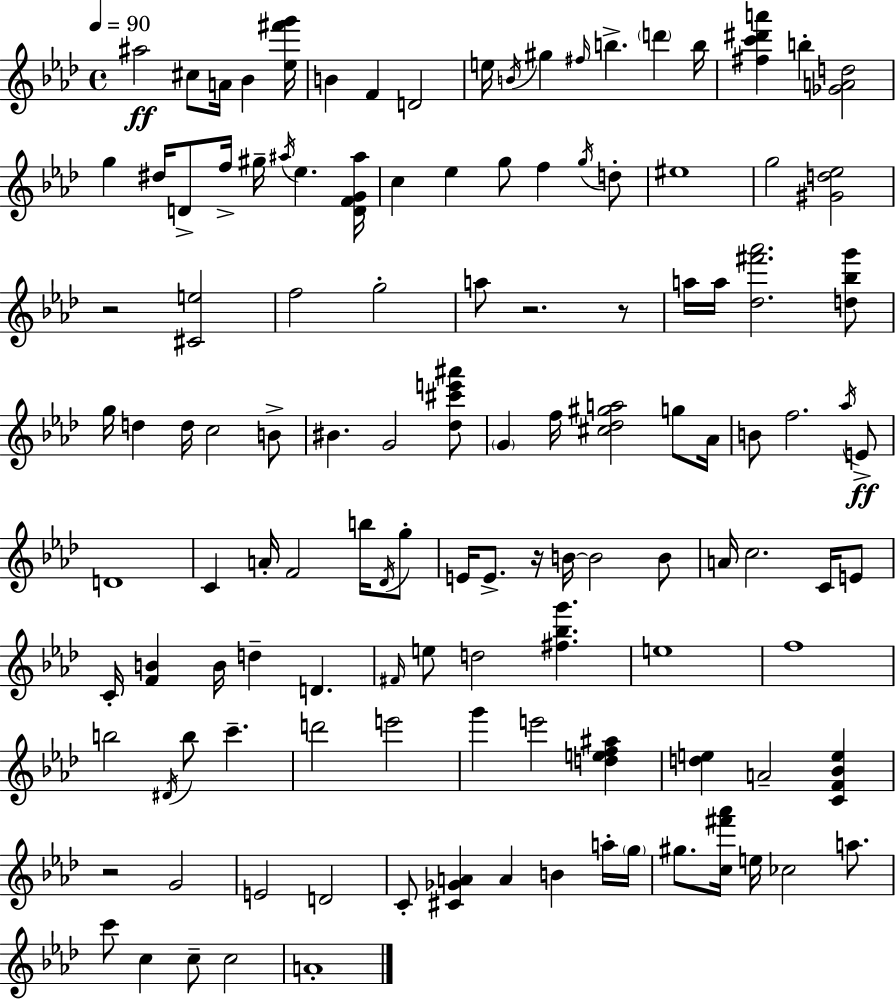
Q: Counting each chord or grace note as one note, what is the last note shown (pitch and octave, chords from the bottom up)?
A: A4